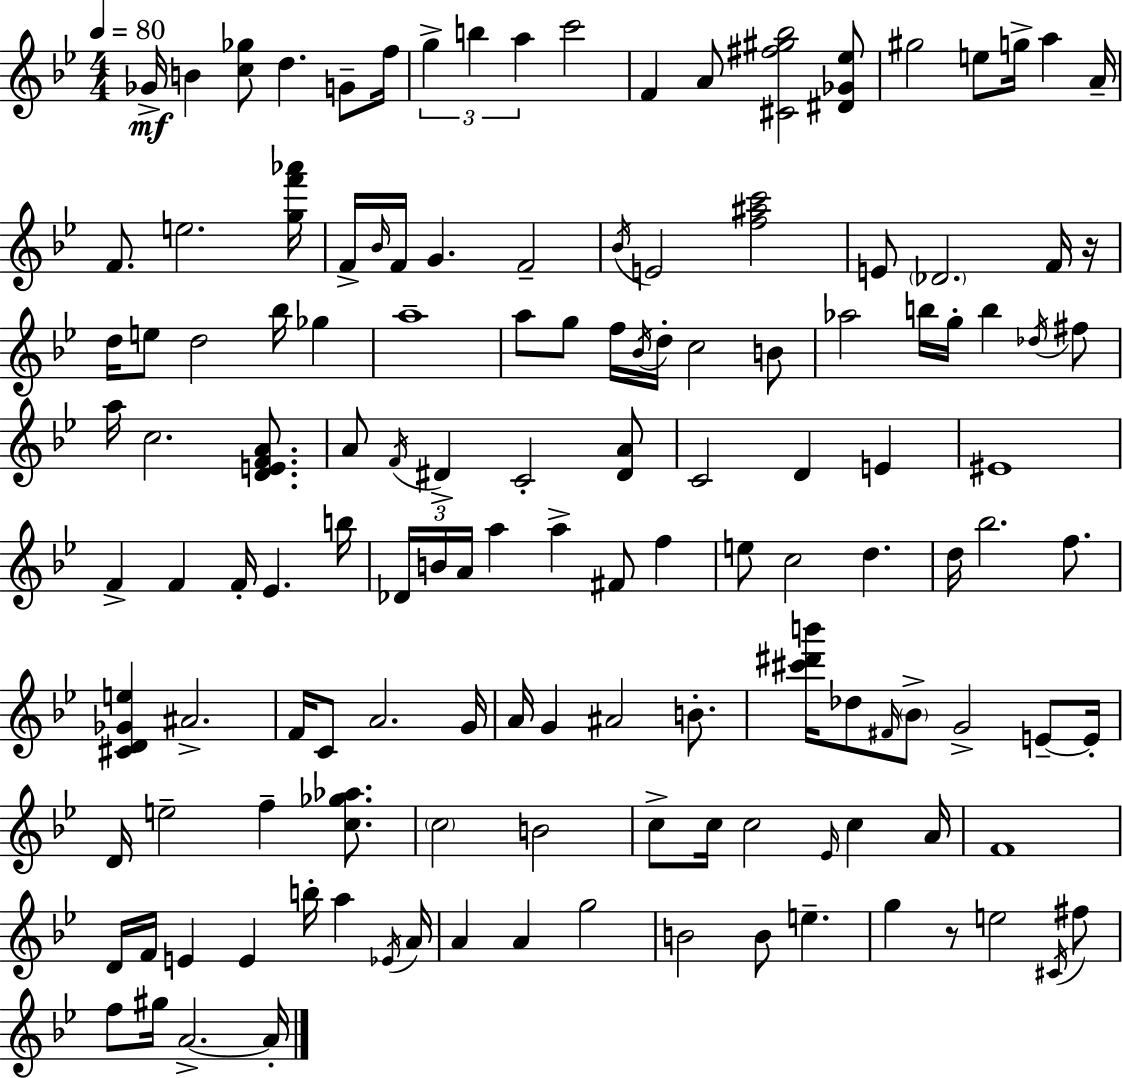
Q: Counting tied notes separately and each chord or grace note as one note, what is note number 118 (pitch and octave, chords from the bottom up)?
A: A5